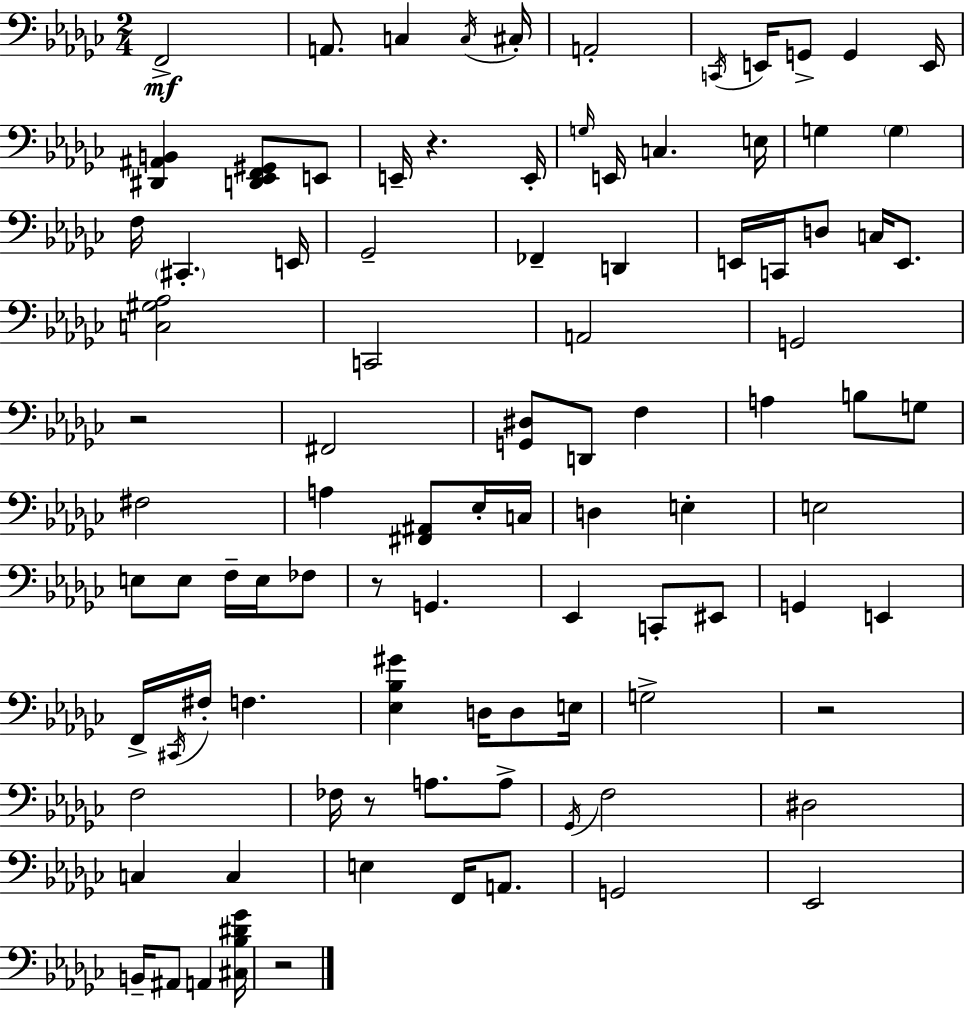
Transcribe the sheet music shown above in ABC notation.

X:1
T:
M:2/4
L:1/8
K:Ebm clef=bass
!mf!!accent!F,,4 | =A,,3/2 =C,2 {/=C,/2} .^C,/2 | .=A,,4 | {/=C,,/2} =E,,/2 !accent!=G,, =G,,2 =E,,/2 |
[^D,,^A,,=B,,]2 [=D,,E,,F,,^G,,] =E,, | !tenuto!=E,,/2 z3 .=E,,/2 | {=G,/2} =E,,/2 =C,3 =E,/2 | =G,2 =G,2 |
F,/2 .^C,,3 =E,,/2 | !tenuto!G,,4 | !tenuto!_F,,2 =D,,2 | =E,,/2 =C,,/2 =D, =C,/2 =E,,3/2 |
[=C,^G,A,]4 | =C,,4 | =A,,4 | =G,,4 |
z4 | ^F,,4 | [=G,,^D,] =D,, F,2 | =A,2 =B, =G, |
^F,4 | =A,2 [^F,,^A,,] .E,/2 =C,/2 | =D,2 .=E,2 | =E,4 |
=E, =E, !tenuto!F,/2 =E,/2 _F, | z =G,,3 | E,,2 .=C,, ^E,, | =G,,2 =E,,2 |
!accent!F,,/2 {/^C,,/2} .^F,/2 =F,3 | [E,B,^G]2 =D,/2 =D, =E,/2 | !accent!=G,4 | z4 |
F,4 | _F,/2 z =A,3/2 !accent!=A, | {/G,,/2} F,4 | ^D,4 |
=C,2 =C,2 | =E,2 F,,/2 =A,,3/2 | =G,,4 | E,,4 |
!tenuto!=B,,/2 ^A,, =A,,2 [^C,_B,^DG]/2 | z4 |]